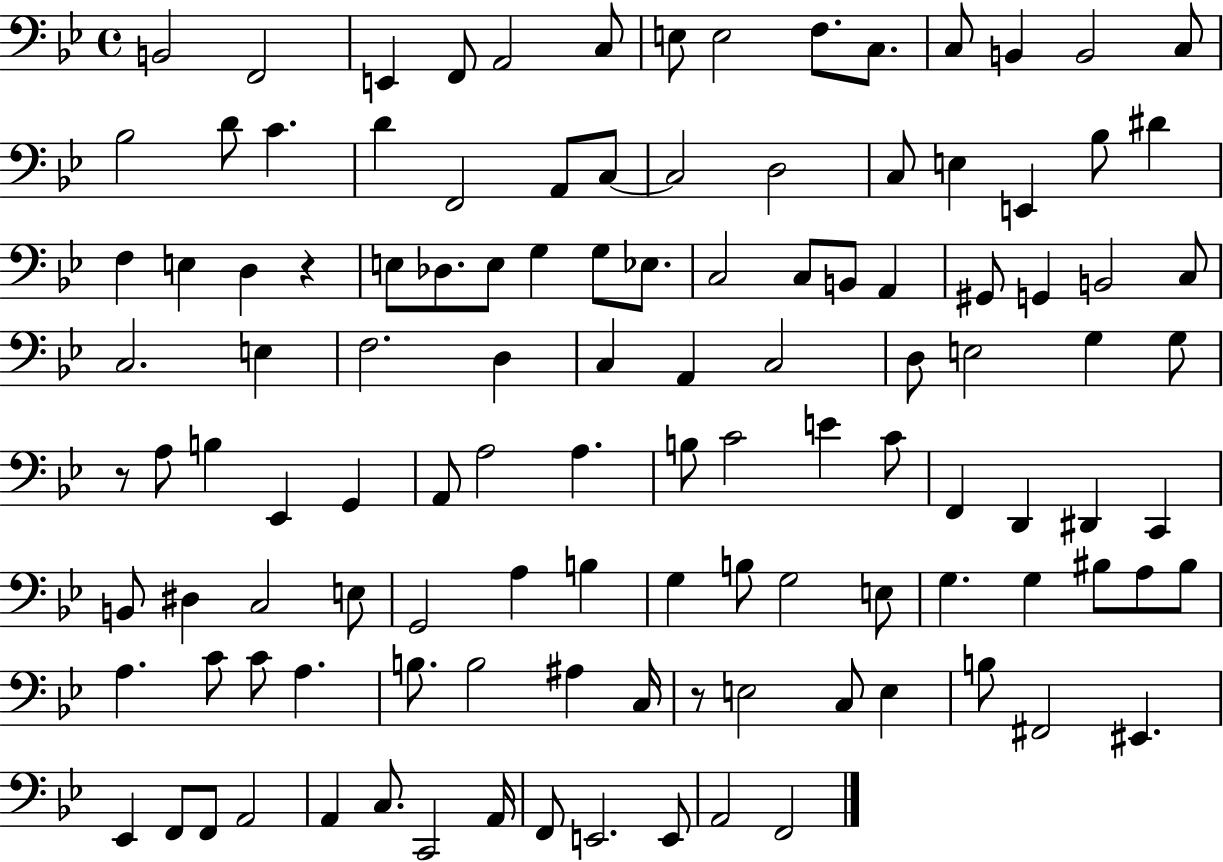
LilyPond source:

{
  \clef bass
  \time 4/4
  \defaultTimeSignature
  \key bes \major
  b,2 f,2 | e,4 f,8 a,2 c8 | e8 e2 f8. c8. | c8 b,4 b,2 c8 | \break bes2 d'8 c'4. | d'4 f,2 a,8 c8~ | c2 d2 | c8 e4 e,4 bes8 dis'4 | \break f4 e4 d4 r4 | e8 des8. e8 g4 g8 ees8. | c2 c8 b,8 a,4 | gis,8 g,4 b,2 c8 | \break c2. e4 | f2. d4 | c4 a,4 c2 | d8 e2 g4 g8 | \break r8 a8 b4 ees,4 g,4 | a,8 a2 a4. | b8 c'2 e'4 c'8 | f,4 d,4 dis,4 c,4 | \break b,8 dis4 c2 e8 | g,2 a4 b4 | g4 b8 g2 e8 | g4. g4 bis8 a8 bis8 | \break a4. c'8 c'8 a4. | b8. b2 ais4 c16 | r8 e2 c8 e4 | b8 fis,2 eis,4. | \break ees,4 f,8 f,8 a,2 | a,4 c8. c,2 a,16 | f,8 e,2. e,8 | a,2 f,2 | \break \bar "|."
}